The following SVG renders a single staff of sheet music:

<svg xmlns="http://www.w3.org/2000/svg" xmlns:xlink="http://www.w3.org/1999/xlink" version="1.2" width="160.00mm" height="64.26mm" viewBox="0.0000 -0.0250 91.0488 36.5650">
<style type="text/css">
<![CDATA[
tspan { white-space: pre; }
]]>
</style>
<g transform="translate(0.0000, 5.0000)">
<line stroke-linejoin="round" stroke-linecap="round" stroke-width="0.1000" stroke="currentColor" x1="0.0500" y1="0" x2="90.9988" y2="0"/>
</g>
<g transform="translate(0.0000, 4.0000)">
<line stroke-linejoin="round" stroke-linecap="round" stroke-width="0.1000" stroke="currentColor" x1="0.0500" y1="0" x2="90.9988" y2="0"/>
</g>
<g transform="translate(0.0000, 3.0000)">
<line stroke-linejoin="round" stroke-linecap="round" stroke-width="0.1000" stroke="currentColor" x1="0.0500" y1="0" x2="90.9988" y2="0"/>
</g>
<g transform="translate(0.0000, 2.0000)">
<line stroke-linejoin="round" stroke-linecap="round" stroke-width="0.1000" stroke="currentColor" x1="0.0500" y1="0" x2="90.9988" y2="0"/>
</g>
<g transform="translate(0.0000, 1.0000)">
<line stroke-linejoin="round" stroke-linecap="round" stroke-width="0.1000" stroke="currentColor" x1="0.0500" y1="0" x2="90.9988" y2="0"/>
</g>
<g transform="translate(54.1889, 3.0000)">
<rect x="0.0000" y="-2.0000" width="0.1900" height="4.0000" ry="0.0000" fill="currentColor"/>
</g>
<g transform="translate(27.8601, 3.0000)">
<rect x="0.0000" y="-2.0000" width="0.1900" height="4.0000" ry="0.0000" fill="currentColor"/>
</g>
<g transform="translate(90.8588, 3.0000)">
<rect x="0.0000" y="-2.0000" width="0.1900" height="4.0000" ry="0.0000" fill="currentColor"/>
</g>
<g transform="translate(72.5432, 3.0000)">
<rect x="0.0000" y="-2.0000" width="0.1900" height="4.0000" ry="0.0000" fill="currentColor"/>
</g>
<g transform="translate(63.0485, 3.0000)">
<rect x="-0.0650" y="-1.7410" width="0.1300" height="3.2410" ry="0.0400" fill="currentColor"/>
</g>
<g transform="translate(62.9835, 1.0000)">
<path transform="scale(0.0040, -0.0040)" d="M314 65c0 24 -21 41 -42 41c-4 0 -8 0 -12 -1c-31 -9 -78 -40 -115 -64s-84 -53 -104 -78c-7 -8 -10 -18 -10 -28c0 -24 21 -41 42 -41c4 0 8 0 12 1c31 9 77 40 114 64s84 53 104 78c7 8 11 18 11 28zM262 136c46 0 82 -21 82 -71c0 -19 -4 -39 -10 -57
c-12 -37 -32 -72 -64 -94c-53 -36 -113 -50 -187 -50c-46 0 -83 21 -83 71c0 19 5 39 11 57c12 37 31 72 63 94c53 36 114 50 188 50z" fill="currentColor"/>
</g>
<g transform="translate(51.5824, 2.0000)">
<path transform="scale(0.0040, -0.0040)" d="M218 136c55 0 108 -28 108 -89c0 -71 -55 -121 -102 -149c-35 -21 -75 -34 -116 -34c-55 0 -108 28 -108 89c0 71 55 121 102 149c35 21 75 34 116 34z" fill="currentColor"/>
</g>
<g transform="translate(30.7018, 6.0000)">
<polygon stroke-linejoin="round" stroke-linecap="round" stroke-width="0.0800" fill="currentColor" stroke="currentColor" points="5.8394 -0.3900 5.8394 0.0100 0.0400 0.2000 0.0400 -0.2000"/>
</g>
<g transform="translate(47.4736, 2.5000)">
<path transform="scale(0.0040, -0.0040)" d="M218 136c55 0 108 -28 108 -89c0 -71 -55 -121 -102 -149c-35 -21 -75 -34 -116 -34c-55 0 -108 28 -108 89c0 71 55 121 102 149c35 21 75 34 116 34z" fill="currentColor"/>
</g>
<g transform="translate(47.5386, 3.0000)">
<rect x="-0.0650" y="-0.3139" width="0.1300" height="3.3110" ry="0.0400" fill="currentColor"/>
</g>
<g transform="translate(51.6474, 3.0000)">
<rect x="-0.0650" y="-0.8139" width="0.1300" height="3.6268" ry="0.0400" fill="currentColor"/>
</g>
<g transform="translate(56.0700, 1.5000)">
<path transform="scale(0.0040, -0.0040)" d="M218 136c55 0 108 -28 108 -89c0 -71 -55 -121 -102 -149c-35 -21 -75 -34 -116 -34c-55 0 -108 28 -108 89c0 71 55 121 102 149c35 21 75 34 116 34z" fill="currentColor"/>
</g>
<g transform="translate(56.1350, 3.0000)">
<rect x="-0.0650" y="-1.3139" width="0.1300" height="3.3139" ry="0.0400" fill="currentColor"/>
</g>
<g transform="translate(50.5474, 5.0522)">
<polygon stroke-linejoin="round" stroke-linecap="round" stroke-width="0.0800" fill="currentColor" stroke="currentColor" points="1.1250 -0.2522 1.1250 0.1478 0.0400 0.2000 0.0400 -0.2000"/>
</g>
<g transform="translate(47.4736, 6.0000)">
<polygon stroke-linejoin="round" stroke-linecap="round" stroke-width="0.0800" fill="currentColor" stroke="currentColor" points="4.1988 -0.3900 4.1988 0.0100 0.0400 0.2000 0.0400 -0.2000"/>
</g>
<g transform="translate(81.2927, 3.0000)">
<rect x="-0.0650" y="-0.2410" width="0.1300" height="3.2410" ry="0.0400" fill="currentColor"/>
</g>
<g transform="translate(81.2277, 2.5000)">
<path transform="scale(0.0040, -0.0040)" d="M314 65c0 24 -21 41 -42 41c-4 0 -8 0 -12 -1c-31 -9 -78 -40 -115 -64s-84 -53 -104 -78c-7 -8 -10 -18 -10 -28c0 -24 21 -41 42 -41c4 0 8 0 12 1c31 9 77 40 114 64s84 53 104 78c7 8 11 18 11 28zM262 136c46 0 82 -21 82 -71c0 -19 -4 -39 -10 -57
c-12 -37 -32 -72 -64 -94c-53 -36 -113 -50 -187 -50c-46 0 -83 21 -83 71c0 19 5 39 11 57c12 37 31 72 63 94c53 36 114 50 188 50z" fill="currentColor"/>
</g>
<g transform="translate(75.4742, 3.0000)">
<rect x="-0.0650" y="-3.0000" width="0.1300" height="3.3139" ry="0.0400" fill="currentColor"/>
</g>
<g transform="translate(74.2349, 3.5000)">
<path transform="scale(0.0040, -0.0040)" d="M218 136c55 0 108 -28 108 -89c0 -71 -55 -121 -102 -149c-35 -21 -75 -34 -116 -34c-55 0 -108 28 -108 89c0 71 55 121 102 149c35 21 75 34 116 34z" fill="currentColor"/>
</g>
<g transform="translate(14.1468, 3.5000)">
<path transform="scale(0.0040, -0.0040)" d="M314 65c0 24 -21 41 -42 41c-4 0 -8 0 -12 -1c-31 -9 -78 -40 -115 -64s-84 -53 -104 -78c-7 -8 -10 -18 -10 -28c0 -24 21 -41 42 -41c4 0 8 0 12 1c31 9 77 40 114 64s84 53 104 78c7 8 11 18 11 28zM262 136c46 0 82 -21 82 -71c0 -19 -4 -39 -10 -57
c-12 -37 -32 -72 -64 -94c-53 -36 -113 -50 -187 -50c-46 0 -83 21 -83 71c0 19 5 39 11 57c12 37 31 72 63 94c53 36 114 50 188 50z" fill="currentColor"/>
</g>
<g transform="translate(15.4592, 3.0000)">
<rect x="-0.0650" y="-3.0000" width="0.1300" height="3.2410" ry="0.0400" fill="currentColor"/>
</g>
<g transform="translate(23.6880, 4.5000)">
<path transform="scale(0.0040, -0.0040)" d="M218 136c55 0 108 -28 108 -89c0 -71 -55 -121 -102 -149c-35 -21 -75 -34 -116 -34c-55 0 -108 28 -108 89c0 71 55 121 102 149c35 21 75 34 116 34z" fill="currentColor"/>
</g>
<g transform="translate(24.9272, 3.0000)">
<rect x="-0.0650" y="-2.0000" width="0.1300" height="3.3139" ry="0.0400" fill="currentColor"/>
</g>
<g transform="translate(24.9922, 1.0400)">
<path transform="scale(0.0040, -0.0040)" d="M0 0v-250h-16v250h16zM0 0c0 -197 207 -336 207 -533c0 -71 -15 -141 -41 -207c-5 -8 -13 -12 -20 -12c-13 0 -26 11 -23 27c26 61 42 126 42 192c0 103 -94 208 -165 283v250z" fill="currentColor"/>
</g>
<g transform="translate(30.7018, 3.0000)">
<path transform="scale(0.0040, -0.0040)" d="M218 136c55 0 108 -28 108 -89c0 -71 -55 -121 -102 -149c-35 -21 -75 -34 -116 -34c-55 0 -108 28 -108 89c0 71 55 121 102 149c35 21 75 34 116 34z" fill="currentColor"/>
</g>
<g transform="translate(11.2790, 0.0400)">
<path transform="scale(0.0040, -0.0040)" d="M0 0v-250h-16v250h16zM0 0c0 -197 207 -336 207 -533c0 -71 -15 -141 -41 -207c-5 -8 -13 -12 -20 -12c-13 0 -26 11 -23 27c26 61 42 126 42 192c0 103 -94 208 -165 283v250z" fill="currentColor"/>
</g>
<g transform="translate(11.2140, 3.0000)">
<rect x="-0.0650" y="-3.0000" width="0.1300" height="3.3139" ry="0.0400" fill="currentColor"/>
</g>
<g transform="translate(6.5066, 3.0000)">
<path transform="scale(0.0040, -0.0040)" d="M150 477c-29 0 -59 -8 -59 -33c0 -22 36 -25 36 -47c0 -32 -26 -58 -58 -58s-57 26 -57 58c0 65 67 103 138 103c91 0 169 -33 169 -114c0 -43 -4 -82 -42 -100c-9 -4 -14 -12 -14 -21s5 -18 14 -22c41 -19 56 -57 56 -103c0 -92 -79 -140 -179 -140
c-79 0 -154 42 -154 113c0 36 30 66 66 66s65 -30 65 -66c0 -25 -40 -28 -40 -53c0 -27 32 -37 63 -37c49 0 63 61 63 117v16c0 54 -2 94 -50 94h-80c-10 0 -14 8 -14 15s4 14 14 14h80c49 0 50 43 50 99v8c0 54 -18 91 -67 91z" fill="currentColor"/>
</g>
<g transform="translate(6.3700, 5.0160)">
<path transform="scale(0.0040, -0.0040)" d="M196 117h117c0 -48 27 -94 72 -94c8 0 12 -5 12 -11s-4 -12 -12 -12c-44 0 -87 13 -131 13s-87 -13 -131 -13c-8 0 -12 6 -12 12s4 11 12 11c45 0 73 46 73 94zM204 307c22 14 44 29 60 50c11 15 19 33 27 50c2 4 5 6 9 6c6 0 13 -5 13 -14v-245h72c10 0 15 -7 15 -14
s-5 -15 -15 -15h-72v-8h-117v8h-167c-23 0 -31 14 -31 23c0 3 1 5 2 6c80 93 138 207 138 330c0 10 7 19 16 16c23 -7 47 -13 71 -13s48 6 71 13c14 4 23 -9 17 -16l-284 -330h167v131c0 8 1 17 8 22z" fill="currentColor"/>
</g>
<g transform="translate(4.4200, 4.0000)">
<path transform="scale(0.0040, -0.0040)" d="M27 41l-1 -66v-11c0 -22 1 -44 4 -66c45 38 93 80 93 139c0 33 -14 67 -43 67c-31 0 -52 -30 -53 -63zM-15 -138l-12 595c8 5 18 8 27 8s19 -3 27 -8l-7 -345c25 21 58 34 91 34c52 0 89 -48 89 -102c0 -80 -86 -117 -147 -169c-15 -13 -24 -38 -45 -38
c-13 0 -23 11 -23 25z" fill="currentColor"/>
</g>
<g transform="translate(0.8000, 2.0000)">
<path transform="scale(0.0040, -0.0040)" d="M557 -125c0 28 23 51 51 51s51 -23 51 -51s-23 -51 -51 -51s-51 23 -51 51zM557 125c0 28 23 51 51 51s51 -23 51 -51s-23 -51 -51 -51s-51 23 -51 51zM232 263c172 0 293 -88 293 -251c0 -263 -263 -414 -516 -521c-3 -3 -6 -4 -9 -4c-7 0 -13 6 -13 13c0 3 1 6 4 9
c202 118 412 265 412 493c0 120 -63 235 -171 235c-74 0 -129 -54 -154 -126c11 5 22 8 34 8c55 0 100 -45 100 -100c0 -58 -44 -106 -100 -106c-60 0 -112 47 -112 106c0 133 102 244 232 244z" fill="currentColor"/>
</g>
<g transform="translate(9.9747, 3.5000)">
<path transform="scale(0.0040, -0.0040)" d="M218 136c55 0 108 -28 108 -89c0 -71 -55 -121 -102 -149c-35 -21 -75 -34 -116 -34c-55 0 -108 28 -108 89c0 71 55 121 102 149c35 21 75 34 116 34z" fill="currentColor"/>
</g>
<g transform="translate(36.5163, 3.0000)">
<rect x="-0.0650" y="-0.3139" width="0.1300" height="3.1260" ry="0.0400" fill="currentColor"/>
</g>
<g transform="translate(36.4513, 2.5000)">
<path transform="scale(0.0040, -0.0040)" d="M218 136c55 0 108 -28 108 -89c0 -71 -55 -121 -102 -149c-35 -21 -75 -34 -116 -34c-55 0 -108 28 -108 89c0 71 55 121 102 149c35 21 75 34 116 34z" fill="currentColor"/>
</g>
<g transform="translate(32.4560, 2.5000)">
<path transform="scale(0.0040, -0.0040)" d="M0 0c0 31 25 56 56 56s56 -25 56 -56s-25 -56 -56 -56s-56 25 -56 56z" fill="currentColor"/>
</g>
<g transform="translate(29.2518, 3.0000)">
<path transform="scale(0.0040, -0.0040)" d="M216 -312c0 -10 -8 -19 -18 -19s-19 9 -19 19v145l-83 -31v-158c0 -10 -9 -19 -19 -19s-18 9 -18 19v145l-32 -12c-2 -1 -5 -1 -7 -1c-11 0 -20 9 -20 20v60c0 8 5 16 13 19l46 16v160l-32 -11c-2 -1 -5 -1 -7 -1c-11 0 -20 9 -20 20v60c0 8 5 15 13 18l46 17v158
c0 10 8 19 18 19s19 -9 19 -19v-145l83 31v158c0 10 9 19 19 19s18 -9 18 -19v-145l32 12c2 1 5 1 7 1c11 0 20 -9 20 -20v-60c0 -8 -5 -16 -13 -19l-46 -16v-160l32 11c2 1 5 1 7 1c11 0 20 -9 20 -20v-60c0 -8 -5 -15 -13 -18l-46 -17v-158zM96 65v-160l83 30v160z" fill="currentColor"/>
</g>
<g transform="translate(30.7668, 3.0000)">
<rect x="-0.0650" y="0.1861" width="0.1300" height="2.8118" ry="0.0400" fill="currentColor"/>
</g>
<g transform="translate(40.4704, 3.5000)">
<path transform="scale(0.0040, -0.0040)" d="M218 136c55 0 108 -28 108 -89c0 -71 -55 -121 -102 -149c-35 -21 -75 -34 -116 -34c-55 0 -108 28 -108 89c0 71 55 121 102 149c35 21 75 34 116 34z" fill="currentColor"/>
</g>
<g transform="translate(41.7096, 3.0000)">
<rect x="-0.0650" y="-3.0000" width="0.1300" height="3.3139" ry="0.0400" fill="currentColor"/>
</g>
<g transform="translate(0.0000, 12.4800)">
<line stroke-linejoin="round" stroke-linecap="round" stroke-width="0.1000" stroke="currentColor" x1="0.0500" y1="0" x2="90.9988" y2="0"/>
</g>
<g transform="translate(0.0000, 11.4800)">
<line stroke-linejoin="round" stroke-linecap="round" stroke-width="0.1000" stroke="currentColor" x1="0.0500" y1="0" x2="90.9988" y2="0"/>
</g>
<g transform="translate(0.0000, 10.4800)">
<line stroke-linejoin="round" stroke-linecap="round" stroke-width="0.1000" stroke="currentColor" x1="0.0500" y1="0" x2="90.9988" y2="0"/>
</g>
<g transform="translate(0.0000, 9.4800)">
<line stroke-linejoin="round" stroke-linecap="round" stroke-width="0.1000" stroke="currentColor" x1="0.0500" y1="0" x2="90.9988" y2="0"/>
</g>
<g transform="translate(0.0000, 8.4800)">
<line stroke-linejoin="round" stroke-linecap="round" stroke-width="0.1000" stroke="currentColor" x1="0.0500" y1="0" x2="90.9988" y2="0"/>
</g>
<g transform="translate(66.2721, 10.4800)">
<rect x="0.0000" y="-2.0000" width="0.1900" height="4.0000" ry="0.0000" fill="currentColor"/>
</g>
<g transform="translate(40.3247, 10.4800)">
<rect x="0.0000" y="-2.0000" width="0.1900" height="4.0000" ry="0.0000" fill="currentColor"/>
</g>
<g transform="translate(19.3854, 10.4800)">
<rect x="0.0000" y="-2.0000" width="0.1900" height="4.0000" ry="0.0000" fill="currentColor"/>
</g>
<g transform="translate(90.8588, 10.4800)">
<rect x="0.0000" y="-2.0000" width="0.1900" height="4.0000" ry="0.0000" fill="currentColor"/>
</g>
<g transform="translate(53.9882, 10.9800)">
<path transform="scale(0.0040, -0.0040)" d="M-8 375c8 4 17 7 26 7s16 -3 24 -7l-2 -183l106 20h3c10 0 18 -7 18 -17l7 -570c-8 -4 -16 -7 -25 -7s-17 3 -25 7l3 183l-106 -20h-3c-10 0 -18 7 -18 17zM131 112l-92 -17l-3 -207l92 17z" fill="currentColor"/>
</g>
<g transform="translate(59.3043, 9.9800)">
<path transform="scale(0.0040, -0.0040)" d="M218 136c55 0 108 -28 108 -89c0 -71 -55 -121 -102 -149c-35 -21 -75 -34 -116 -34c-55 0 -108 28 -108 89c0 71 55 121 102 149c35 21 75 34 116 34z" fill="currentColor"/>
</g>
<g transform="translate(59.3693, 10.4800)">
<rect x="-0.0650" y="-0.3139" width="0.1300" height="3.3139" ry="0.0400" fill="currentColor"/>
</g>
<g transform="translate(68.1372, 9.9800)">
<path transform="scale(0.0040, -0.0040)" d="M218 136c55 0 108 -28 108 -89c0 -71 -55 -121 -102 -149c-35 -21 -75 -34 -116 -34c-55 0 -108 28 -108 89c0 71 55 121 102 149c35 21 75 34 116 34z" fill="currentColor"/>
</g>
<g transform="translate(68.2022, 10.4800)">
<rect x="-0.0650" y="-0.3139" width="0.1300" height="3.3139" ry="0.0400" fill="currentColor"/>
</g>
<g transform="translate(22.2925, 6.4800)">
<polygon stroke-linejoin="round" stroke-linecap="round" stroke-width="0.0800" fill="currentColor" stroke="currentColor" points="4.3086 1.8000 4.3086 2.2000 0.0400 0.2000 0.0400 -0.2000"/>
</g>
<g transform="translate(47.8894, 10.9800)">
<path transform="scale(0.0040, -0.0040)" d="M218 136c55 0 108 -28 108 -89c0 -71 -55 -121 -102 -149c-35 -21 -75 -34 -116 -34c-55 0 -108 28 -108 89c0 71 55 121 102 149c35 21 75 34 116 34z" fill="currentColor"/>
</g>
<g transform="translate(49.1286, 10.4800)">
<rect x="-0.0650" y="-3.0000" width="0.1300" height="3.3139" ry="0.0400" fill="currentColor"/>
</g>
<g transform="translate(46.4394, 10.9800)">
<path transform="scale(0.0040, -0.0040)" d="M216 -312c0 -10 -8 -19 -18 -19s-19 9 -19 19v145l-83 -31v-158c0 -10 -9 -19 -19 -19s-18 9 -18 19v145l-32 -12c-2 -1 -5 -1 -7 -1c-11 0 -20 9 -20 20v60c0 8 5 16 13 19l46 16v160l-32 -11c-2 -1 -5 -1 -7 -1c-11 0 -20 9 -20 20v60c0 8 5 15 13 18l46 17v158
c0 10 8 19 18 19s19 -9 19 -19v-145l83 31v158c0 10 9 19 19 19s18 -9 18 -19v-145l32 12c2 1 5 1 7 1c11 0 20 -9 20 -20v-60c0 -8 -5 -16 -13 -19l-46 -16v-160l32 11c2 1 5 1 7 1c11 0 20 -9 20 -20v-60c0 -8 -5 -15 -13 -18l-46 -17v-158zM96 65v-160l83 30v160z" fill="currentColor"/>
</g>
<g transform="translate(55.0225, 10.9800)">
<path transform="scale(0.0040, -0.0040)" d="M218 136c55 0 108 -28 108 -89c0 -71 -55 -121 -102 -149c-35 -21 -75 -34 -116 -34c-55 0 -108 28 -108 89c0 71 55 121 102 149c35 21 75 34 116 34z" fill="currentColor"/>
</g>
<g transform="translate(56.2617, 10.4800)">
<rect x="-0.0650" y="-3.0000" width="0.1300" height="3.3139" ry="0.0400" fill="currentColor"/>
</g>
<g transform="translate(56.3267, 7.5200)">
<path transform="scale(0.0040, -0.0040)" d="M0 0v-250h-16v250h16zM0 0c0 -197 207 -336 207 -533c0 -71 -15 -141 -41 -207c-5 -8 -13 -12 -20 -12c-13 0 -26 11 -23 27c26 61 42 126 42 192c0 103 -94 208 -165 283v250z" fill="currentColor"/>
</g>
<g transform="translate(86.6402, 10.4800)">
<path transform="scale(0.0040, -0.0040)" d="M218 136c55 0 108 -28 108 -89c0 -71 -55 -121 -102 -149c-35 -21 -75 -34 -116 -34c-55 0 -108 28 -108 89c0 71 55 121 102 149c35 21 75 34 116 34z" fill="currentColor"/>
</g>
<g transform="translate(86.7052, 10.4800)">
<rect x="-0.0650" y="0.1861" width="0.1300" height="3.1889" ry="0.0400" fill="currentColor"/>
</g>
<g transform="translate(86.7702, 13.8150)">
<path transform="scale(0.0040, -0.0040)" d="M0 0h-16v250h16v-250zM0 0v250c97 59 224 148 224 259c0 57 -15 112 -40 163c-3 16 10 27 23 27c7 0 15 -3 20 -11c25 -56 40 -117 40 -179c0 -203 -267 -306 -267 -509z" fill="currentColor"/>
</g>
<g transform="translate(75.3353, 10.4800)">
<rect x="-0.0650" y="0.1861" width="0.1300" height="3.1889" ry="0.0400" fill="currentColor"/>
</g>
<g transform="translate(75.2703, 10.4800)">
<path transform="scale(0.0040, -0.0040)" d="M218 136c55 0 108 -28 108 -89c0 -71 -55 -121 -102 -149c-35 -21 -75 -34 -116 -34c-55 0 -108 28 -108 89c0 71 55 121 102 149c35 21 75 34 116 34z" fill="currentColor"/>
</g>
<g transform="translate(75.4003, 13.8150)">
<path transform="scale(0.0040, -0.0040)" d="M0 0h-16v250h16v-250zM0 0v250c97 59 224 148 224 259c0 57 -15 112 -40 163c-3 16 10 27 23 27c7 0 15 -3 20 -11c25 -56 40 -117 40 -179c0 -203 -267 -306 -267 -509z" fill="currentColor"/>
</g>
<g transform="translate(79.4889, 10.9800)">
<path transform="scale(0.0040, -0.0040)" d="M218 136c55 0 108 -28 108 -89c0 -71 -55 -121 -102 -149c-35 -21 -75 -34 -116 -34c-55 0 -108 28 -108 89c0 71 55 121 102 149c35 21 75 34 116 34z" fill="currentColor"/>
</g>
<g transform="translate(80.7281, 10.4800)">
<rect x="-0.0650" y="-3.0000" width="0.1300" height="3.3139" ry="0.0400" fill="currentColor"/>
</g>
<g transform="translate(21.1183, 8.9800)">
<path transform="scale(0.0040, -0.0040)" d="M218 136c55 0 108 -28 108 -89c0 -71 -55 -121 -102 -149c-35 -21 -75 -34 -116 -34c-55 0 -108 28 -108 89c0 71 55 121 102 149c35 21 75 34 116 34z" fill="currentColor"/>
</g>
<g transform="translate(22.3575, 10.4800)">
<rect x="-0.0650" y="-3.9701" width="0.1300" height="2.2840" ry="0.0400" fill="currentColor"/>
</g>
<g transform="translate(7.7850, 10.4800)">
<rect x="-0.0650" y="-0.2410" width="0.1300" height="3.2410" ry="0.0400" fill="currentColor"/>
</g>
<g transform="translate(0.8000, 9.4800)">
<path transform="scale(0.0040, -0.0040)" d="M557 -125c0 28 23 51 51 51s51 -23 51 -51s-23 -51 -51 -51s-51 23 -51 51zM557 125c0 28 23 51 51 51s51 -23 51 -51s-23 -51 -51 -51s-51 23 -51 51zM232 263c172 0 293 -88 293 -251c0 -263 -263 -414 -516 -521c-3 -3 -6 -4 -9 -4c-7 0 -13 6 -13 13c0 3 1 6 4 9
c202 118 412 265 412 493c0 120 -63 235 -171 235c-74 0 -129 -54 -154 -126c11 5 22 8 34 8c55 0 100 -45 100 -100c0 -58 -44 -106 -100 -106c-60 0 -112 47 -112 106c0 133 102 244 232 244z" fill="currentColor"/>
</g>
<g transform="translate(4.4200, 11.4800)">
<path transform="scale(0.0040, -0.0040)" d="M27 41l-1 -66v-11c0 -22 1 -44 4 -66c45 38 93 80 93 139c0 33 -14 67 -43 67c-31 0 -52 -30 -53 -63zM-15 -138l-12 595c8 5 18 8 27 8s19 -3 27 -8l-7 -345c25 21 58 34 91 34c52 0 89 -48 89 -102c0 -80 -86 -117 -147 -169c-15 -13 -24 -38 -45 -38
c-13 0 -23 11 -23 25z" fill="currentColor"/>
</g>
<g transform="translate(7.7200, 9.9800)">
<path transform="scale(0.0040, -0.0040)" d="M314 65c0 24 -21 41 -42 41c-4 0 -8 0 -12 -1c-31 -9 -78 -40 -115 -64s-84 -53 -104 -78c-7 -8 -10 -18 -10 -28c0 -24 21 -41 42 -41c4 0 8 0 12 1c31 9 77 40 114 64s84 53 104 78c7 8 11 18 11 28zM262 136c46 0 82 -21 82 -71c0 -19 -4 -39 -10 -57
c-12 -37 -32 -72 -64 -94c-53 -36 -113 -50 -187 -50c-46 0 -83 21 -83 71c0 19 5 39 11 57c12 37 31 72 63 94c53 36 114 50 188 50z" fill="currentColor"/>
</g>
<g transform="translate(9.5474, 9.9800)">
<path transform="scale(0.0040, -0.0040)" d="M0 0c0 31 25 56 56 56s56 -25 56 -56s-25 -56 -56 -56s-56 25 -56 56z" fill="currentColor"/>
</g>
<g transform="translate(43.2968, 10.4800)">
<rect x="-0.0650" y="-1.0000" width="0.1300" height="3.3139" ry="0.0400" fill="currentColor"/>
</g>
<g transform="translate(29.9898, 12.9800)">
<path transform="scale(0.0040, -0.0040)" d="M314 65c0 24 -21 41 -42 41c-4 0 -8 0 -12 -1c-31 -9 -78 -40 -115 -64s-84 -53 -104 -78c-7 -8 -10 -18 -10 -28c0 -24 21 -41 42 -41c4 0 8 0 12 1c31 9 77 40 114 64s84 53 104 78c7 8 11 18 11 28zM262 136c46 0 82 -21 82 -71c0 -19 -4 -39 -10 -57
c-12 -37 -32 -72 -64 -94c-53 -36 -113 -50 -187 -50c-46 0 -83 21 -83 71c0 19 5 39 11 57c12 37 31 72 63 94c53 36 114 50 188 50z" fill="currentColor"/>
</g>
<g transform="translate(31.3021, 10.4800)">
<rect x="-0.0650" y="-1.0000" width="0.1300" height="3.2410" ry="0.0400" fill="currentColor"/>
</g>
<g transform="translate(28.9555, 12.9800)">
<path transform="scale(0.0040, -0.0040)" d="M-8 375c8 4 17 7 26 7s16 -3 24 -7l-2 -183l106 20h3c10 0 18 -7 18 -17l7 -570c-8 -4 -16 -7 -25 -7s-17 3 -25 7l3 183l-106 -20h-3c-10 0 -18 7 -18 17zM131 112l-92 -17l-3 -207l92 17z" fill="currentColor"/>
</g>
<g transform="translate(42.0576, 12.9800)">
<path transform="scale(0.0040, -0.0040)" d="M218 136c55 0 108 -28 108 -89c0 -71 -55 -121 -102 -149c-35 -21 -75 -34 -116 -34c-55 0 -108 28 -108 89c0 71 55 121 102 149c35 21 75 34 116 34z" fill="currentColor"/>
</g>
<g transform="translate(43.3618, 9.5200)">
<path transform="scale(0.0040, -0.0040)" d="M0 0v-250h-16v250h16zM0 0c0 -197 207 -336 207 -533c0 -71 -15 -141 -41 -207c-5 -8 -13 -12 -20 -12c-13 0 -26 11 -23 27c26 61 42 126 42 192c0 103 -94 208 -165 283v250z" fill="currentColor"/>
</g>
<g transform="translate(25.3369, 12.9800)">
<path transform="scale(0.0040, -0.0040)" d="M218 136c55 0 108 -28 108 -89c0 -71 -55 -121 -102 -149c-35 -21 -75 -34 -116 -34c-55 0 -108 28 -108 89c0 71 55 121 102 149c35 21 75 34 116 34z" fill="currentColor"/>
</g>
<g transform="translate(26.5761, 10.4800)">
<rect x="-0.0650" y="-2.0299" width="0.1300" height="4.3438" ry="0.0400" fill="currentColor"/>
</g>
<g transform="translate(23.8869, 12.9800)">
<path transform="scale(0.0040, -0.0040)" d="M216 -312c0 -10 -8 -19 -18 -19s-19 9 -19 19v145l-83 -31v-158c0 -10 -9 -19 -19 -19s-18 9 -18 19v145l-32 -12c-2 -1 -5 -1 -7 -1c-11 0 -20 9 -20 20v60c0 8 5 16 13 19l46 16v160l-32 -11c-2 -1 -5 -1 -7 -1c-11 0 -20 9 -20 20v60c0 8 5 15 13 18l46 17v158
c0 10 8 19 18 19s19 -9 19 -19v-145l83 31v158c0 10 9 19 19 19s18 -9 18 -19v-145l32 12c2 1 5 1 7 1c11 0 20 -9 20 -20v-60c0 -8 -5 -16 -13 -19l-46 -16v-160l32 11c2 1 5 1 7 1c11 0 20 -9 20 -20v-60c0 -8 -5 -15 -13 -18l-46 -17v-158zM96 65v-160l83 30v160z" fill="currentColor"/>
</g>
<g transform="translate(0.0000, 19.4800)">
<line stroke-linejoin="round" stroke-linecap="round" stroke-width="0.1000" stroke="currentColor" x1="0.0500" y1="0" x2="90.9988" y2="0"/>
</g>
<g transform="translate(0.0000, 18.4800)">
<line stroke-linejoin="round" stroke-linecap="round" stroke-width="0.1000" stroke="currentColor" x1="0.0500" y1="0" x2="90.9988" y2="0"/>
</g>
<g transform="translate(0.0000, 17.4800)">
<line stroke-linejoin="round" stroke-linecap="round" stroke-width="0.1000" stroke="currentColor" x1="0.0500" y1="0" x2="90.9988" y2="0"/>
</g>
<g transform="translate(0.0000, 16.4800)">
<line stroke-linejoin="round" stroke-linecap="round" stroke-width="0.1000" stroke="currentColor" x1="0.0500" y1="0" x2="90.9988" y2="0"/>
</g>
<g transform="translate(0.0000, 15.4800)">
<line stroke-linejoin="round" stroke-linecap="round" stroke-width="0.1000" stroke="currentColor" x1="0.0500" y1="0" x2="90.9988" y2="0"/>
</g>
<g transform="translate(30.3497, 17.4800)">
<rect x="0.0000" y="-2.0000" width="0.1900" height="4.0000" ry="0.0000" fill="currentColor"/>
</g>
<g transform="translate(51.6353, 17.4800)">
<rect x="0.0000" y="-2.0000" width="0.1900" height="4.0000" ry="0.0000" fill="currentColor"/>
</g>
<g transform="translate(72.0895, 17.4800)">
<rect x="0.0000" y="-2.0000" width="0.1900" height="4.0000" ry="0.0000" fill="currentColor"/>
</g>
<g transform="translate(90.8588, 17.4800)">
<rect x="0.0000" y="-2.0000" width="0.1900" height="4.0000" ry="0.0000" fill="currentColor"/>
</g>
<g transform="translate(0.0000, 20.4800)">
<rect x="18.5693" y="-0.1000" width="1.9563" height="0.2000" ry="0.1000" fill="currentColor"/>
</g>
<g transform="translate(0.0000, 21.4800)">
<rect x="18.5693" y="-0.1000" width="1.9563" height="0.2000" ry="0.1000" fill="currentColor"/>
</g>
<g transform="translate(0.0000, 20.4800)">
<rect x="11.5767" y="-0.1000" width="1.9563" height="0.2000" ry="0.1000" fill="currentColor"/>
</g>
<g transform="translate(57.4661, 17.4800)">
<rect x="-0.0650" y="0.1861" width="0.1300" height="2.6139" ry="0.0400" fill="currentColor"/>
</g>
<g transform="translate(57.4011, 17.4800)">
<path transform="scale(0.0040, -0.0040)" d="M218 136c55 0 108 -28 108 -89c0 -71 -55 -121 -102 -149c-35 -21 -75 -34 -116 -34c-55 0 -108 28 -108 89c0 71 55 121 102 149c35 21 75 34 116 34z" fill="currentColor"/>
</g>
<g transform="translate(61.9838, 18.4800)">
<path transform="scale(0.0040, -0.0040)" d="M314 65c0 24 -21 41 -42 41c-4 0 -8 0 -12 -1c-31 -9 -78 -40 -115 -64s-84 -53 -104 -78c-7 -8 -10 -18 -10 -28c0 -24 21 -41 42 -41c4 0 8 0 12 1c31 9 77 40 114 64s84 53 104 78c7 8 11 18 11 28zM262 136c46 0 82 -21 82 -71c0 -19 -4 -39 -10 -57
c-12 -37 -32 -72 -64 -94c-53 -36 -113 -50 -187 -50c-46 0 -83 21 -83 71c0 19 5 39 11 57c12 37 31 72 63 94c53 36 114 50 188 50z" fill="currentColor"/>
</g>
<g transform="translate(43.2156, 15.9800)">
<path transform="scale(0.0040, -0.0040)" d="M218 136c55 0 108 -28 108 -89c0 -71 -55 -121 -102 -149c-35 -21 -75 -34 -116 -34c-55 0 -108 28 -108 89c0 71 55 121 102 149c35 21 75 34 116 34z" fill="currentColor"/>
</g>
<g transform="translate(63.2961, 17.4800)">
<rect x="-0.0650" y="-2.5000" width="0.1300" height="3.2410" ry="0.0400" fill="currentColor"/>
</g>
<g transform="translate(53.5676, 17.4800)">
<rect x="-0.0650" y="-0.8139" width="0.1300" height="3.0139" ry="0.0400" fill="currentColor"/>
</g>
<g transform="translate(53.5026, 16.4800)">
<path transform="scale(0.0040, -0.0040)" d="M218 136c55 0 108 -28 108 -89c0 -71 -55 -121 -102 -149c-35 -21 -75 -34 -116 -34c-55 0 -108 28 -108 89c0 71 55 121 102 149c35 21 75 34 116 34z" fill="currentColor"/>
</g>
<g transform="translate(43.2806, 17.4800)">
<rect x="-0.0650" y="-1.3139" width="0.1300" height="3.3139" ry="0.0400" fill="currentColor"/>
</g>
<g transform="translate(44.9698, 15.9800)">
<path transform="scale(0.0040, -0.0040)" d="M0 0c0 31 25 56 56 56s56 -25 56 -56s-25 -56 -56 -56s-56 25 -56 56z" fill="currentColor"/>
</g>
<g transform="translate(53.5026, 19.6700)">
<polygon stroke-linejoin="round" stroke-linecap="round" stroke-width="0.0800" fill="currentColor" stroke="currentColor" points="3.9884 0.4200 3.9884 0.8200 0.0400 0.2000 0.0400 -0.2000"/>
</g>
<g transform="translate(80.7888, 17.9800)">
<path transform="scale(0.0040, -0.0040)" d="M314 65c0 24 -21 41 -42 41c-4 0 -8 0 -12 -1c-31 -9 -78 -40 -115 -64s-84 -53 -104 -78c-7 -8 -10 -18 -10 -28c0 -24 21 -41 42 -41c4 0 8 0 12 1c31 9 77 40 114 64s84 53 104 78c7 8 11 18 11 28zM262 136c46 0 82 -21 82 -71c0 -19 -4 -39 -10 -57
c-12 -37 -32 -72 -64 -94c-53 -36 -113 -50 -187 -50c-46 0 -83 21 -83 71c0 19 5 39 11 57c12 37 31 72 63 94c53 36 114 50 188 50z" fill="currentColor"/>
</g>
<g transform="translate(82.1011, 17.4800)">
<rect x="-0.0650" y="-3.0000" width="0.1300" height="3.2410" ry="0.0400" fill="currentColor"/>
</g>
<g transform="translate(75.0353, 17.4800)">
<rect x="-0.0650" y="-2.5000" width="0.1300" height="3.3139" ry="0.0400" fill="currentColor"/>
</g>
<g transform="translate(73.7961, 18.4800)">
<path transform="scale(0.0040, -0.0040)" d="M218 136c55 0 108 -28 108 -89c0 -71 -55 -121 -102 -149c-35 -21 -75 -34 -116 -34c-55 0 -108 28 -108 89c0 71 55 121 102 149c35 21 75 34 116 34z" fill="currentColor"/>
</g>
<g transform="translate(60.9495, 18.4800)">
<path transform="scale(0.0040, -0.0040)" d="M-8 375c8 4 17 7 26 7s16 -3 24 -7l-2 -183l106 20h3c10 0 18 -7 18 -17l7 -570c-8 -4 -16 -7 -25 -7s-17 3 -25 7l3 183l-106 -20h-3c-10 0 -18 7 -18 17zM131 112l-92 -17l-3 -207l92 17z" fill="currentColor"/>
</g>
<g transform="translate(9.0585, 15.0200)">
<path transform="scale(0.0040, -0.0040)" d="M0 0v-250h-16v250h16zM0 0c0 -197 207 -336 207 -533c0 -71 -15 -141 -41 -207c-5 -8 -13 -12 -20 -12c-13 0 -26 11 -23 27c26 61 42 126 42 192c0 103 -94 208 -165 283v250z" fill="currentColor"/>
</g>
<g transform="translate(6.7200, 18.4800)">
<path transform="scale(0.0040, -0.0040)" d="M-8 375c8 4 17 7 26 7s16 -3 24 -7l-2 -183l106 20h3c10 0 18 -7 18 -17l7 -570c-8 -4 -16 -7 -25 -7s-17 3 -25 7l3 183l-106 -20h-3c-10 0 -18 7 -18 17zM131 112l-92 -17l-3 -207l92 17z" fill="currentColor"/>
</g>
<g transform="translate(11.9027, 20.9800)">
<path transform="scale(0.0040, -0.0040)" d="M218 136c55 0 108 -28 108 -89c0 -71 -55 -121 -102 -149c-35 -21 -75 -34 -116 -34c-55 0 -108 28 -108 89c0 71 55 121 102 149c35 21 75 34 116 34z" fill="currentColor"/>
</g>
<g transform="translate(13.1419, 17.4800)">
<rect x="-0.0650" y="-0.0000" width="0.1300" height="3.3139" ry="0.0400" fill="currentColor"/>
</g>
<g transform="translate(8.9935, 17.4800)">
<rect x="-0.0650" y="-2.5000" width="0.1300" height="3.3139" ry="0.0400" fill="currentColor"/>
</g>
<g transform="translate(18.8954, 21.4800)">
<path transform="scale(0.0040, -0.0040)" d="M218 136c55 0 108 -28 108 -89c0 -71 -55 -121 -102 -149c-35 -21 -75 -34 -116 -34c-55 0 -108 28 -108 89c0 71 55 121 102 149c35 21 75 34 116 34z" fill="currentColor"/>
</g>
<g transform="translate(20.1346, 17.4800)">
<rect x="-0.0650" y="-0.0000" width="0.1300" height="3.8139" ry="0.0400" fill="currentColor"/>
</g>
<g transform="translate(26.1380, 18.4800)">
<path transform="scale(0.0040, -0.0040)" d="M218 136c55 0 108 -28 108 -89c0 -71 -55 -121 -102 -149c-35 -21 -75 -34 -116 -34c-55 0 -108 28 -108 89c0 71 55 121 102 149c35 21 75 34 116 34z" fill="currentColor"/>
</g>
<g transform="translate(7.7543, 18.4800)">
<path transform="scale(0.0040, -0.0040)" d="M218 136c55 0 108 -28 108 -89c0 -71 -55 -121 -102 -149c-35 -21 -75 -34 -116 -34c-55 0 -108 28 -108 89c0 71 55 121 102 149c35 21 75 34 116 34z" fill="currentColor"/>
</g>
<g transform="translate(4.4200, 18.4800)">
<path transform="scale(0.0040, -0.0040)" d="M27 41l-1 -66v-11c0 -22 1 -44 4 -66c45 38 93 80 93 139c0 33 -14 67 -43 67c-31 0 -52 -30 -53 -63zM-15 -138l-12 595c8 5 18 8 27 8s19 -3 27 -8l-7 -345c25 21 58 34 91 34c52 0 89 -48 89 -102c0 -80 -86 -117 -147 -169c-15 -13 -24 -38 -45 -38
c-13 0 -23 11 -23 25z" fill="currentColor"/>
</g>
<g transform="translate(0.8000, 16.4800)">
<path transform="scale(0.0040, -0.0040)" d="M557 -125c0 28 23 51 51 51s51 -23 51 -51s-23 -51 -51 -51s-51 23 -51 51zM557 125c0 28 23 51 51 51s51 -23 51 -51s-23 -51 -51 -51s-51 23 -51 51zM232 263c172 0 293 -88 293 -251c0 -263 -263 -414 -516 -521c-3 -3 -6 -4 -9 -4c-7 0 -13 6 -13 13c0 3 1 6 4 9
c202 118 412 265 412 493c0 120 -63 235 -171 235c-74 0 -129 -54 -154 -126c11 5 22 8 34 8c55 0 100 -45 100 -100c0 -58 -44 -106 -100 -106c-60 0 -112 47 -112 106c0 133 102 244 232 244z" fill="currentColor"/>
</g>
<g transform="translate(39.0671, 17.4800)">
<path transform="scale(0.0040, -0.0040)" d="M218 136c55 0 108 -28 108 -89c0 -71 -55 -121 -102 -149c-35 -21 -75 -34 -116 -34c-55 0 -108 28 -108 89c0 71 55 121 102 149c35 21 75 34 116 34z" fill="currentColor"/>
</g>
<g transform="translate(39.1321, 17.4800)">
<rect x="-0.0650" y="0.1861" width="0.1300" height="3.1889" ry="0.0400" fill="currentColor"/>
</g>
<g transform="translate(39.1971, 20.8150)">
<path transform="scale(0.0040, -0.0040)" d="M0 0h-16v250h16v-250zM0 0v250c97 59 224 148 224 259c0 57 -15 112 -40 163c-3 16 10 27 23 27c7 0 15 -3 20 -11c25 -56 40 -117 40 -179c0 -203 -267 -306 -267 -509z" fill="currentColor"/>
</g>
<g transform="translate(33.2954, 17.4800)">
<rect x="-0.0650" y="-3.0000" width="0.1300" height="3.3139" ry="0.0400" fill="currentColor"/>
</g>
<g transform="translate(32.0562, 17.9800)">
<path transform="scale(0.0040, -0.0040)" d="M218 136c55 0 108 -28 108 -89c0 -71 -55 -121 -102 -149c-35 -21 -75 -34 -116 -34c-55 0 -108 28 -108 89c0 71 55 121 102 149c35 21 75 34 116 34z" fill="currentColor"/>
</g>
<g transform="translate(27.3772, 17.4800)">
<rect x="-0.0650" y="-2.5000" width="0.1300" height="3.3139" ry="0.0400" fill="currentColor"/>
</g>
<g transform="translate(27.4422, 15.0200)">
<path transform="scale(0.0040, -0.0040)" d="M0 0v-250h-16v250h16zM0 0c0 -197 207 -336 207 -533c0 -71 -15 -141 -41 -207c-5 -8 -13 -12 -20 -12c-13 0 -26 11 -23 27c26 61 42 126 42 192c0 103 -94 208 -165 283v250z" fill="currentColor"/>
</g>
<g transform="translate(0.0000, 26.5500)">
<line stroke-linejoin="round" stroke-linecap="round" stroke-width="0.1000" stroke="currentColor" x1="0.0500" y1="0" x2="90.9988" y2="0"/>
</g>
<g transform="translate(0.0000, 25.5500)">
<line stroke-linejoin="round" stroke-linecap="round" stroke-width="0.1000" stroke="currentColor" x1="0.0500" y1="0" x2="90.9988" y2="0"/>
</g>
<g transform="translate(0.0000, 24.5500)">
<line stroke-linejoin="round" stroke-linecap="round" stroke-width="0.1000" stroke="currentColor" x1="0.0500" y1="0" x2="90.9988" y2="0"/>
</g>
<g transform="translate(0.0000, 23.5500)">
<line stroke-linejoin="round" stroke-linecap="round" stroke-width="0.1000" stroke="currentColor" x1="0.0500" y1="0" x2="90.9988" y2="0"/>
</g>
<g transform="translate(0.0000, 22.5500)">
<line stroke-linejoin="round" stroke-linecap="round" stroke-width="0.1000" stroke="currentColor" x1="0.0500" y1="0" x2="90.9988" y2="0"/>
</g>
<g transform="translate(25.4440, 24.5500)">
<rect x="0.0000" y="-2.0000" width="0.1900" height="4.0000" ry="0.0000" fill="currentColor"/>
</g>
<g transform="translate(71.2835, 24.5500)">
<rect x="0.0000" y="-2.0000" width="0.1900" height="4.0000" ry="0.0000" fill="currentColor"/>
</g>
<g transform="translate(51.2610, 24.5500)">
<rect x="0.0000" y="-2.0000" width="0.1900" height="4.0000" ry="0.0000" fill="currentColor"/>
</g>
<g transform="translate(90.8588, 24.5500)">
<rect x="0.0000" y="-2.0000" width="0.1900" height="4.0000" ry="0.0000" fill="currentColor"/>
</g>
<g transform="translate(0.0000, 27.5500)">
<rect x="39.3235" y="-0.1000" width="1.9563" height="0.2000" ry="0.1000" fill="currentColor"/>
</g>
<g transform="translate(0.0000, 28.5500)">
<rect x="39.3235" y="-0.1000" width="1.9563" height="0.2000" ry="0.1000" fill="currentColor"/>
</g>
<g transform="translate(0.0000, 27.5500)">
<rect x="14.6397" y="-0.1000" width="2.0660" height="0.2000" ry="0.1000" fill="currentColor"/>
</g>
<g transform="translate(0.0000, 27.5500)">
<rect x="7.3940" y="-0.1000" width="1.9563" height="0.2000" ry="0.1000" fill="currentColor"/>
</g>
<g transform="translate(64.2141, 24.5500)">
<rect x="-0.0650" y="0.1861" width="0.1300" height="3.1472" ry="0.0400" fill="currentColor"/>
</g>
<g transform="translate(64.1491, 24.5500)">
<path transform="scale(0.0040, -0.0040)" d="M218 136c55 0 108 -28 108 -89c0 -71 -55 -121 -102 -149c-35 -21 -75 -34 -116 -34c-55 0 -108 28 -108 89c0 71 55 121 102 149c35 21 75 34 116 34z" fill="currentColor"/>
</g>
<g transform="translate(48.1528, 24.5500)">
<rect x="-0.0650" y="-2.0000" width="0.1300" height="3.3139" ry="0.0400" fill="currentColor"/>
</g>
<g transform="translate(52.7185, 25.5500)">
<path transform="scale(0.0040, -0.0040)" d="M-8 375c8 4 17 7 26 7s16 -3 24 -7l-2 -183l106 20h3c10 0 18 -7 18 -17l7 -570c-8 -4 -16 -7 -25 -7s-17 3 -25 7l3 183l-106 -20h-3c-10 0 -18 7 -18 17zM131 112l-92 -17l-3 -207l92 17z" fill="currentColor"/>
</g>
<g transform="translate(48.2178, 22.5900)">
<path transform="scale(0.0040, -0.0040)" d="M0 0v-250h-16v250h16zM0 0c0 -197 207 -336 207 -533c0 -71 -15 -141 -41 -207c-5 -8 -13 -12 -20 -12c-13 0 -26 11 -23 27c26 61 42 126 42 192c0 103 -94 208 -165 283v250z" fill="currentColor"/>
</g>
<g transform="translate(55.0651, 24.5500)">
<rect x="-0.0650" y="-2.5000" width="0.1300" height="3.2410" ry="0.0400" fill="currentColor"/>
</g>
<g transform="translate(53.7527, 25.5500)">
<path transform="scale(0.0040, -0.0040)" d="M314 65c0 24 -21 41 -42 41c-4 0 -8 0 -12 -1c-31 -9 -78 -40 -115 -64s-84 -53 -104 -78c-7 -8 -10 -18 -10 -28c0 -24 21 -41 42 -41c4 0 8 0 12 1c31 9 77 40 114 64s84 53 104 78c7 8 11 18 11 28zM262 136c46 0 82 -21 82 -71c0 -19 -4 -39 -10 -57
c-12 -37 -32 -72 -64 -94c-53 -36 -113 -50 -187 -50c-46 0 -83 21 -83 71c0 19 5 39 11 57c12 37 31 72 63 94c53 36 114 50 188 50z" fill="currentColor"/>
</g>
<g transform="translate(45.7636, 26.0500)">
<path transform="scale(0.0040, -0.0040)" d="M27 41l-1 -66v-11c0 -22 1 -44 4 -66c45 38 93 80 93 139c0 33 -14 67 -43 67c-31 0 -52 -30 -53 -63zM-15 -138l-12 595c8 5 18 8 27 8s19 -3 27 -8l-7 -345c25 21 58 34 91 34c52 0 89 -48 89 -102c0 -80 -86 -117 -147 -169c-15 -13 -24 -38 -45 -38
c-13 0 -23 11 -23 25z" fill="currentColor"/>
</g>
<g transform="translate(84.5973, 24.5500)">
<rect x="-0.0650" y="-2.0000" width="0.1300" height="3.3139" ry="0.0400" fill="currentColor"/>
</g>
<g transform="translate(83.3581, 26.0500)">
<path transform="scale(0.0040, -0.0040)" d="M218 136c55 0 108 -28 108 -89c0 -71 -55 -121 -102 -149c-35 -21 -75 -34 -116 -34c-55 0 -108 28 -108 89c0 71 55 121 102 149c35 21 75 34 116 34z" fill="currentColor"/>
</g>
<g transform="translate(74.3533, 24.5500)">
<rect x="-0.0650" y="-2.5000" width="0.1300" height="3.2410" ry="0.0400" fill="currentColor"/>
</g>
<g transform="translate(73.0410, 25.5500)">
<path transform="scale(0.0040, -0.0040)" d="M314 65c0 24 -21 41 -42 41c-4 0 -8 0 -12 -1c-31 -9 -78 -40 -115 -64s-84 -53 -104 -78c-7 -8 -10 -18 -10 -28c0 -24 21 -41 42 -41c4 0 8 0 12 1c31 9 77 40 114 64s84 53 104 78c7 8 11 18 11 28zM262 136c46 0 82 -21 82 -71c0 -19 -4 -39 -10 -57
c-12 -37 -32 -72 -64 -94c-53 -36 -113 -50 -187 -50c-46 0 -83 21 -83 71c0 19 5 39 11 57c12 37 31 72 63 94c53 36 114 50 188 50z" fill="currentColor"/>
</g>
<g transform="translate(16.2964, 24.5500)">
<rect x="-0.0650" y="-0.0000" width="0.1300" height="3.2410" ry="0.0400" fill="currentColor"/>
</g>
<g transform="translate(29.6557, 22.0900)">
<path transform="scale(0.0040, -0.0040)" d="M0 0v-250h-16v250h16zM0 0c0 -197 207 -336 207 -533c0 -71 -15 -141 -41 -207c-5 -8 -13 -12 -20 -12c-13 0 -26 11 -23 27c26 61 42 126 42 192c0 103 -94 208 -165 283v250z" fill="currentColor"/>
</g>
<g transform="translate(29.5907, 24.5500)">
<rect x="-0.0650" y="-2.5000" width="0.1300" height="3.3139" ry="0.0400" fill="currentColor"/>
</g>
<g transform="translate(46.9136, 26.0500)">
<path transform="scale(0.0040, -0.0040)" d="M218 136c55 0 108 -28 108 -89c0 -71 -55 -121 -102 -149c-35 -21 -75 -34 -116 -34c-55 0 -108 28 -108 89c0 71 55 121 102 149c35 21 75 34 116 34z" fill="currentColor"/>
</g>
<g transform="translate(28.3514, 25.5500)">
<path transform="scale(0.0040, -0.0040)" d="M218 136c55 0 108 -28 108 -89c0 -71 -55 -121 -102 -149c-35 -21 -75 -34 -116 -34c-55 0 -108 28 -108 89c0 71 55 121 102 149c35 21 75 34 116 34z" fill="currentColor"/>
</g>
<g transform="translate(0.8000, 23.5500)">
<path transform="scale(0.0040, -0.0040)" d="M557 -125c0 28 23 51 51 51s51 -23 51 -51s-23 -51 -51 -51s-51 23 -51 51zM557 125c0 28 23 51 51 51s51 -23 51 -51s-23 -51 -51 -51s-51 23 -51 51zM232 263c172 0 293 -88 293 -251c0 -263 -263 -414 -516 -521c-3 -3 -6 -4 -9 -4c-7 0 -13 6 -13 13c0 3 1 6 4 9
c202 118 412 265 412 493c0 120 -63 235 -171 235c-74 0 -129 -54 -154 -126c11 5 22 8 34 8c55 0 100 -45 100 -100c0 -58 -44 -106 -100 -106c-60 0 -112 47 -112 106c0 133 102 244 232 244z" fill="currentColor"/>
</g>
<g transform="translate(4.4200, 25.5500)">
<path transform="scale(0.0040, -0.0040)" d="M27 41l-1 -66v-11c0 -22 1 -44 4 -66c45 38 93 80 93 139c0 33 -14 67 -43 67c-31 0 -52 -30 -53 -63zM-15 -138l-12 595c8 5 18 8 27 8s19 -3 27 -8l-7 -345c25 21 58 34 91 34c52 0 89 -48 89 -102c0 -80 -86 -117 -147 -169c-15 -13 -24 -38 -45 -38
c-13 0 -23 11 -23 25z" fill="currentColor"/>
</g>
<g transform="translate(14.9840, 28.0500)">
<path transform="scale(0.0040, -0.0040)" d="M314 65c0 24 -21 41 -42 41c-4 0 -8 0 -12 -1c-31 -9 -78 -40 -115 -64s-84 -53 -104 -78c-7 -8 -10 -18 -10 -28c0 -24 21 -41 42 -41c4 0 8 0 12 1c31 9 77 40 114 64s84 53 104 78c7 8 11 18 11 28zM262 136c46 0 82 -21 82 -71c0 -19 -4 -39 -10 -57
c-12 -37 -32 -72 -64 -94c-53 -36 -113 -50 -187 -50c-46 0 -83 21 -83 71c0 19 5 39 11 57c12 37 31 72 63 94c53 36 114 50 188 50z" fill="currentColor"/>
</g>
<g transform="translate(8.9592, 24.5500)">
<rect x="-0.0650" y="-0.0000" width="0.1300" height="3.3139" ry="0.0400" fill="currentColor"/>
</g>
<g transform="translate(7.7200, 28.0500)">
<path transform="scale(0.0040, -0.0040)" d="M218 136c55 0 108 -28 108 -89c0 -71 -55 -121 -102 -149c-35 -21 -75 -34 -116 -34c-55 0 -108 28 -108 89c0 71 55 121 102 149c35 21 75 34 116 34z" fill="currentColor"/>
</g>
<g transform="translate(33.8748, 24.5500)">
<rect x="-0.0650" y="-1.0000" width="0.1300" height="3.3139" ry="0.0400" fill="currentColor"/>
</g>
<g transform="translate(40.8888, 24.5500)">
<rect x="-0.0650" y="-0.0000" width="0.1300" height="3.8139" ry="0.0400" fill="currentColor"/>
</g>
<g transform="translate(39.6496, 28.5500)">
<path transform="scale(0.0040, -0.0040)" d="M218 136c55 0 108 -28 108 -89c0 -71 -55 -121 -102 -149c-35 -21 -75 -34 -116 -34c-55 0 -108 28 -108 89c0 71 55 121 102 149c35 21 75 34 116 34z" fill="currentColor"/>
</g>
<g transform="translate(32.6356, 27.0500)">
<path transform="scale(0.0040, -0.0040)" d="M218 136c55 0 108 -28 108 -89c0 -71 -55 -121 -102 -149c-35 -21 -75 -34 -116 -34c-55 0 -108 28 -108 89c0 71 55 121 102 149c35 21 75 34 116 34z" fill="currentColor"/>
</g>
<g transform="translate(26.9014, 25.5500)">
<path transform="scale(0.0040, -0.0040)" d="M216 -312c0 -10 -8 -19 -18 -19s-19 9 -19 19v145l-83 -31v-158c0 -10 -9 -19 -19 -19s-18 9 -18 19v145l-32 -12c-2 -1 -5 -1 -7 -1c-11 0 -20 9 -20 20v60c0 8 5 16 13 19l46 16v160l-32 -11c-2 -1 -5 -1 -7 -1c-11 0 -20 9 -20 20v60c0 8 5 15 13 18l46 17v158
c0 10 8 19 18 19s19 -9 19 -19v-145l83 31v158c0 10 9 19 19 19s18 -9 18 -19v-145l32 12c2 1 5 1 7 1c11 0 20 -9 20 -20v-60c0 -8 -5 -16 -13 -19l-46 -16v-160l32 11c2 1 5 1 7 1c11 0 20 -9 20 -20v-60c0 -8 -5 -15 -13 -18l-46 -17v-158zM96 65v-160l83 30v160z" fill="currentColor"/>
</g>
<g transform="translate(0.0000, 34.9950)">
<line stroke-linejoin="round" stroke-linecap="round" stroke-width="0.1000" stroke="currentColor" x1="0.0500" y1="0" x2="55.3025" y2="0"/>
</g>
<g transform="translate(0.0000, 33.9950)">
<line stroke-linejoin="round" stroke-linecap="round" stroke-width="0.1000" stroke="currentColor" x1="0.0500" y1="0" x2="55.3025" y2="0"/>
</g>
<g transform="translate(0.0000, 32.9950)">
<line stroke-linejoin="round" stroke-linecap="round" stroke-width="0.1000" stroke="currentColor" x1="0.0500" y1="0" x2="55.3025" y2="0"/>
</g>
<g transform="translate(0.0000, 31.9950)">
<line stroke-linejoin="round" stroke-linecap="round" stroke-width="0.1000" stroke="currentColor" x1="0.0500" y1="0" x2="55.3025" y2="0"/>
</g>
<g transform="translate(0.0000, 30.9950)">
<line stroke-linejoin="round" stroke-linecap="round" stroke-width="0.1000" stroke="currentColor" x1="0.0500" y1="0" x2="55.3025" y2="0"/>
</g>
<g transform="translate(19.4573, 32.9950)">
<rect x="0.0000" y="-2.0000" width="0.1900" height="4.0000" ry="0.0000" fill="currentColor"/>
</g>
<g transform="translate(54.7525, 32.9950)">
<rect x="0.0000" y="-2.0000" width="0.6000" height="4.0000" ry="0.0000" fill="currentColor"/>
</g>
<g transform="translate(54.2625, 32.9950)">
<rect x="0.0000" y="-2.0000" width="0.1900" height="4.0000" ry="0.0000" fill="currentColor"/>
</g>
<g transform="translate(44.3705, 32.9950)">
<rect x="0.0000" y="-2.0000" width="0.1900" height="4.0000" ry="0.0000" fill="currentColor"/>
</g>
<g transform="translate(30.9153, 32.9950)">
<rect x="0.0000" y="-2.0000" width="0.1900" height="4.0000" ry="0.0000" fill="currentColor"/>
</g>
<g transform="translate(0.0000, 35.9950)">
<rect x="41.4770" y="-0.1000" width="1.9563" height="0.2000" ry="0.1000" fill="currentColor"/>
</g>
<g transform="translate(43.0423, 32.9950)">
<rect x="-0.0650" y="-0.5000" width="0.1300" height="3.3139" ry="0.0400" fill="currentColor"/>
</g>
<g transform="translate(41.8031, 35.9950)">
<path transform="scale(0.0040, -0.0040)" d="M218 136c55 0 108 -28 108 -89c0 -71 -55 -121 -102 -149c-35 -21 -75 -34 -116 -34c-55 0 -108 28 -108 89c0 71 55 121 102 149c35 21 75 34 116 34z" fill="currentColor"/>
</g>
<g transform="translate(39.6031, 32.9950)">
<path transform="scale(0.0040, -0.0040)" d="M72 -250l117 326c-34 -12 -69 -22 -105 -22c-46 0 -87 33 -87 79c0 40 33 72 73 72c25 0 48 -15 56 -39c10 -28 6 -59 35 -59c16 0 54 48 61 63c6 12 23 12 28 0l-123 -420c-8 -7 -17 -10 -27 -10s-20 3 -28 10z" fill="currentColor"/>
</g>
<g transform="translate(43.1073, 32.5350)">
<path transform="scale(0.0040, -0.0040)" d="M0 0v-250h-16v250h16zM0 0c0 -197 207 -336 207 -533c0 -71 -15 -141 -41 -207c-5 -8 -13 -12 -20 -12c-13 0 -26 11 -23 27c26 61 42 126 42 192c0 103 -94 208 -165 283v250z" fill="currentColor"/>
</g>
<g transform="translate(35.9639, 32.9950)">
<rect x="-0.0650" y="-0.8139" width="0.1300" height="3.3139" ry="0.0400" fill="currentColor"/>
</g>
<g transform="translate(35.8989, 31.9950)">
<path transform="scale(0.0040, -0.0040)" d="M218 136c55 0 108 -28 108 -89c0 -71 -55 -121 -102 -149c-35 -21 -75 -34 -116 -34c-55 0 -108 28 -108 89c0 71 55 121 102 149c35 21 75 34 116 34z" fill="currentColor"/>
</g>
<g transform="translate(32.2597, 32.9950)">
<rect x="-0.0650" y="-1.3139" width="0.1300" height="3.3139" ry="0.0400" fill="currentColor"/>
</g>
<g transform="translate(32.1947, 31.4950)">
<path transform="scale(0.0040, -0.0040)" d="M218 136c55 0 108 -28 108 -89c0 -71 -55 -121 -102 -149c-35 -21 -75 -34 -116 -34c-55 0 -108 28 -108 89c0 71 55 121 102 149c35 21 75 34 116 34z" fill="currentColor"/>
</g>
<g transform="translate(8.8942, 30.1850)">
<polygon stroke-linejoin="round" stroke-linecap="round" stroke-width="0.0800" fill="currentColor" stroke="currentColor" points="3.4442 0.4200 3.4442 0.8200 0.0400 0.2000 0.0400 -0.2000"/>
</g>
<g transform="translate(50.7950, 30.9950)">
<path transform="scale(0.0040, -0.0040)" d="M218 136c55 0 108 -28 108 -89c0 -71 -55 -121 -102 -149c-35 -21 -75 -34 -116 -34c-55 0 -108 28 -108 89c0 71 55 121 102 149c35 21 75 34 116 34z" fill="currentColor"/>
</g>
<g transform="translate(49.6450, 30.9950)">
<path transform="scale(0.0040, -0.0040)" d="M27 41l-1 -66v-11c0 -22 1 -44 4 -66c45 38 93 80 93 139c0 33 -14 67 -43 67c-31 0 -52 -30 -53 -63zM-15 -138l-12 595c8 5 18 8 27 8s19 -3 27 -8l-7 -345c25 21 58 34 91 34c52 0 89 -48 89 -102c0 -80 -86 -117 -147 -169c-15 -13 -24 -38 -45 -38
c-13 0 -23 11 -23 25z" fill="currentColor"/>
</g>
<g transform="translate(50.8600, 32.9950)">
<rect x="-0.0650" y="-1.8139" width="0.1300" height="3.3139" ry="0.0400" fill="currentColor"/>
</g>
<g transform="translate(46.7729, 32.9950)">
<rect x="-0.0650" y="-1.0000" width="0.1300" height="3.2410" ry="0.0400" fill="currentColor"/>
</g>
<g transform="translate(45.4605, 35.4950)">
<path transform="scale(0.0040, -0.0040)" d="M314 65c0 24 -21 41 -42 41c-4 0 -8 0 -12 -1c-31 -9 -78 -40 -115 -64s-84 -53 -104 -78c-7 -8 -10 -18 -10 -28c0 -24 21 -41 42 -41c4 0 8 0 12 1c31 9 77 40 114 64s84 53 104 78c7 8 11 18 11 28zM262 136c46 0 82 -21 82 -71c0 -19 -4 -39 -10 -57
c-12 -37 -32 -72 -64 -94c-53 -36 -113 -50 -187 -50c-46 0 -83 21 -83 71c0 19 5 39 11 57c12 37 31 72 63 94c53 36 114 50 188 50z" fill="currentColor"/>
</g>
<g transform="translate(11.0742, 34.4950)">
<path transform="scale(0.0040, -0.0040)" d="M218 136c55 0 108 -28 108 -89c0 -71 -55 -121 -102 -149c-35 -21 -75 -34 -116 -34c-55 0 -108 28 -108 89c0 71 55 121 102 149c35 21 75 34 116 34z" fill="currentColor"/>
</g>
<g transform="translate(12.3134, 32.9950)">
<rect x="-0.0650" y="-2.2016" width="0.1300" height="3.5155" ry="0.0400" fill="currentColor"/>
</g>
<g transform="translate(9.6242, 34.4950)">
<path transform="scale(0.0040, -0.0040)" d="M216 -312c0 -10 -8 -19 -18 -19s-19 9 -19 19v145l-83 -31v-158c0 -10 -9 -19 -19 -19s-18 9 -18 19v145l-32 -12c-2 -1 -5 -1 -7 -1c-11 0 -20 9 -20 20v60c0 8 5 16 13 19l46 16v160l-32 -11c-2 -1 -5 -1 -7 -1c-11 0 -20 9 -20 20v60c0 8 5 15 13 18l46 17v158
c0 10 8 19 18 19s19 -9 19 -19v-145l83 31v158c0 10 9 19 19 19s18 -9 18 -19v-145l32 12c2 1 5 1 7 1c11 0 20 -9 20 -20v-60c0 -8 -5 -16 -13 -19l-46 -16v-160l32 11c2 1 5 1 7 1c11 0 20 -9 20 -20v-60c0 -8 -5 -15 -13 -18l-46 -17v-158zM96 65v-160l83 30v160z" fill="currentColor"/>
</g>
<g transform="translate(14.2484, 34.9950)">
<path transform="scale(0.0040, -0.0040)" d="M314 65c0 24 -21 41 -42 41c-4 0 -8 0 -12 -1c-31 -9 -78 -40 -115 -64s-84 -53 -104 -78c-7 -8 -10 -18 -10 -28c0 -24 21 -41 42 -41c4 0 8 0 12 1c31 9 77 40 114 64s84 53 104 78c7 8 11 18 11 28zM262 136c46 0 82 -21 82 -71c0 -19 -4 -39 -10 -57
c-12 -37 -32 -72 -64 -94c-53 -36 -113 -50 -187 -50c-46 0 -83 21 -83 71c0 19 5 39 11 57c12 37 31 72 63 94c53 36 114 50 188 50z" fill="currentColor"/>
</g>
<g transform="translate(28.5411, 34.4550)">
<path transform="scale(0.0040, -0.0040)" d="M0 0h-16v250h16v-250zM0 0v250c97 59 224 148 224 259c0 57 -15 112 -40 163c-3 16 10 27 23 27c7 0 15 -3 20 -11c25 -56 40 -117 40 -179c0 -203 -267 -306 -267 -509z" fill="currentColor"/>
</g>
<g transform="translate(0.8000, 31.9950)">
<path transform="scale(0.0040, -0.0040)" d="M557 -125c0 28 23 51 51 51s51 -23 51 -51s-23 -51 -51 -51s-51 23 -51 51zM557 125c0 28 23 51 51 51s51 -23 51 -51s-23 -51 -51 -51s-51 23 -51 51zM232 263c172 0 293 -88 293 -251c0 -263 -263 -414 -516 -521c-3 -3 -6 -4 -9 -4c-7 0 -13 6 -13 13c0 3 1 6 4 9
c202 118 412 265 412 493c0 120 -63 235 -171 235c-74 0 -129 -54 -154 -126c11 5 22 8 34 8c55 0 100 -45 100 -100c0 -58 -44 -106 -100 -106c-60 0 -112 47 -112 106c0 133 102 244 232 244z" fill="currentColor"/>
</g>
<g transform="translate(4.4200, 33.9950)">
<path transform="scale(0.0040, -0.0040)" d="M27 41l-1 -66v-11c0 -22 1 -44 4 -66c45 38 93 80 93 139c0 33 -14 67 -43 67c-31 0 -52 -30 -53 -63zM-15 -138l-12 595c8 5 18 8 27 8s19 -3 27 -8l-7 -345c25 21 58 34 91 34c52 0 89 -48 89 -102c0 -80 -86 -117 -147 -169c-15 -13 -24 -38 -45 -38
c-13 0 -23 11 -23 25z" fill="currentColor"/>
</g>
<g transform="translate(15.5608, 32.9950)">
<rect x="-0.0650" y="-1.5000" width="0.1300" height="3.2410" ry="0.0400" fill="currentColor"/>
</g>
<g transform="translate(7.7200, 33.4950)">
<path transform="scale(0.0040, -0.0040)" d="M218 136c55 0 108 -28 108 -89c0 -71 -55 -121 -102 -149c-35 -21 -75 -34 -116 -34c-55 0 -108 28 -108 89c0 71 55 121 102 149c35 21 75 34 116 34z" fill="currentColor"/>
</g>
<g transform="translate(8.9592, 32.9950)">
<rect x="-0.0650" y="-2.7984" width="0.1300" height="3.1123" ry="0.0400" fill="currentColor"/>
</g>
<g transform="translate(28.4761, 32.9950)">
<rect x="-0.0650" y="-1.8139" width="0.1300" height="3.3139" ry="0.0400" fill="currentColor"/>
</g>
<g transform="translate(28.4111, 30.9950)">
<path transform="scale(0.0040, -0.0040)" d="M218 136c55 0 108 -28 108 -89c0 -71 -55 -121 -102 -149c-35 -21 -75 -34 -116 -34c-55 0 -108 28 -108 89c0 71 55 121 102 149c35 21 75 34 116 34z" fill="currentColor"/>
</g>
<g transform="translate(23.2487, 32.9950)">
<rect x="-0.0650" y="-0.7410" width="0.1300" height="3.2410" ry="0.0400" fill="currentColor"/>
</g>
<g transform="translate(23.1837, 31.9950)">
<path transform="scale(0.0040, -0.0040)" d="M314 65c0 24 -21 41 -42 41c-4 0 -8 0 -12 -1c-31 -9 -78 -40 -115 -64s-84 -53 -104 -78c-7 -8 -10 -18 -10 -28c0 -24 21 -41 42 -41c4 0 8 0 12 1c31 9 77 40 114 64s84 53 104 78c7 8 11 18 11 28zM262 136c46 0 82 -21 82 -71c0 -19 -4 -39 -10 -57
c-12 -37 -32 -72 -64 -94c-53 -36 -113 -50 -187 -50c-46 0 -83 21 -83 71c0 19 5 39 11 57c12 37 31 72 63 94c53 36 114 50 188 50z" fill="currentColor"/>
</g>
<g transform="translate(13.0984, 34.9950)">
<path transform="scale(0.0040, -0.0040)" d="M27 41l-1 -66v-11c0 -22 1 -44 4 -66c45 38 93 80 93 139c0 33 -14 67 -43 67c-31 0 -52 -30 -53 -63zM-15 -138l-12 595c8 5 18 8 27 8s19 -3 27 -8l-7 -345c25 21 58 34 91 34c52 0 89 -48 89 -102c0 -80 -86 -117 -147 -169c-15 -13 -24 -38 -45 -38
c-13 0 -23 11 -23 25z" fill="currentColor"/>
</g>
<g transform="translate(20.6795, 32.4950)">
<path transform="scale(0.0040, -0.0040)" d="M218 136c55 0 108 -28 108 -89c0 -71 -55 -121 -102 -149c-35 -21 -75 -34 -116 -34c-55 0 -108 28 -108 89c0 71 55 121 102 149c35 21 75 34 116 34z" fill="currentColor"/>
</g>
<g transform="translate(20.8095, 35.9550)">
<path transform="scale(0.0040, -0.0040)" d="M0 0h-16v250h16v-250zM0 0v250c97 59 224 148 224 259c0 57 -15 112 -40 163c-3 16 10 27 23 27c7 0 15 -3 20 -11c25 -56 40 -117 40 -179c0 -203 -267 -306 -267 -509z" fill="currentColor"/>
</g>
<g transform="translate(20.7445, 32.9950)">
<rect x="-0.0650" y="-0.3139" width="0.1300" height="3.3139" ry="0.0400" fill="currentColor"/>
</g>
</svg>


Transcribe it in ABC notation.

X:1
T:
M:3/4
L:1/8
K:F clef=bass
C, C,4 A,, | ^D,3/2 E, C,2 E, F,/2 | G,2 A,4 | C,2 E,4 |
E,6 | G, ^F,, =F,,4 | F,, ^C,2 =C, E,2 | E,2 D, C,2 D, |
=B,, D,,2 C,,2 =B,, | C,2 D, G,3 | F, D, =B,,4 | B,,2 C,4 |
D,,2 D,,4 | ^B,, F,,2 C,,2 _A,, | =B,,4 D,2 | B,,4 A,,2 |
C, ^A,, _G,,4 | E, F,4 A, | G,2 F,2 z E,, | F,,4 _A,2 |]